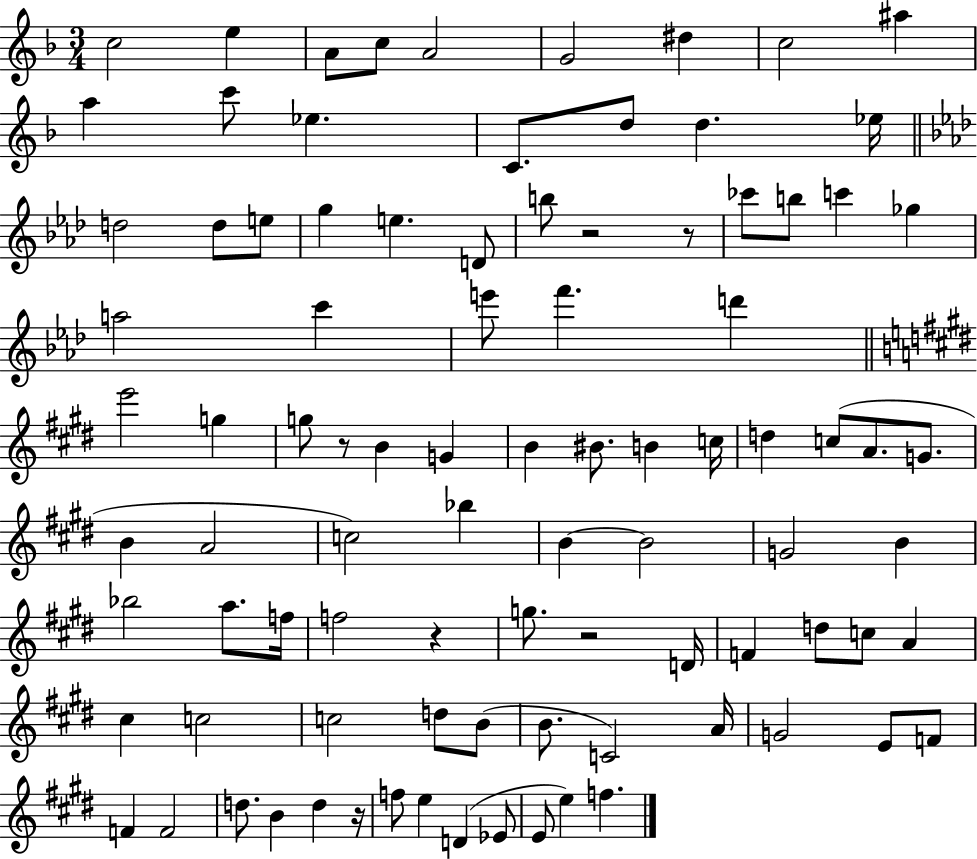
X:1
T:
M:3/4
L:1/8
K:F
c4 e2 | A c A4 | G4 ^d2 | c4 ^a2 |
a2 c' _e3 | C3/2 d d3 _e/2 ||
K:Fm
=d4 =d =e | g2 =e3 =D | =b z4 z | _c' =b =c'2 _g2 |
=a4 c'2 | =e' f'3 =d'2 ||
K:E
e'4 =g2 | =g z B2 =G2 | B2 ^B3/2 =B2 =c/2 | =d2 (=c A3/2 =G3/2 |
B2 A4 | =c4) _b2 | B2- B4 | =G4 B2 |
_b4 a3/2 =f/2 | =f4 z2 | =g3/2 z4 =D/2 | =F2 =d =c A2 |
c2 =c4 | =c4 =d (B | B3/2 =C4) A/2 | =G4 E =F |
=F2 =F4 | =d3/2 B2 =d2 z/2 | =f e2 (=D2 _E | E e2) =f3 |]